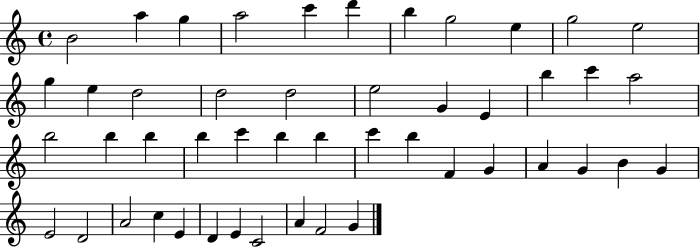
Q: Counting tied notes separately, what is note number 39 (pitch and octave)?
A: D4